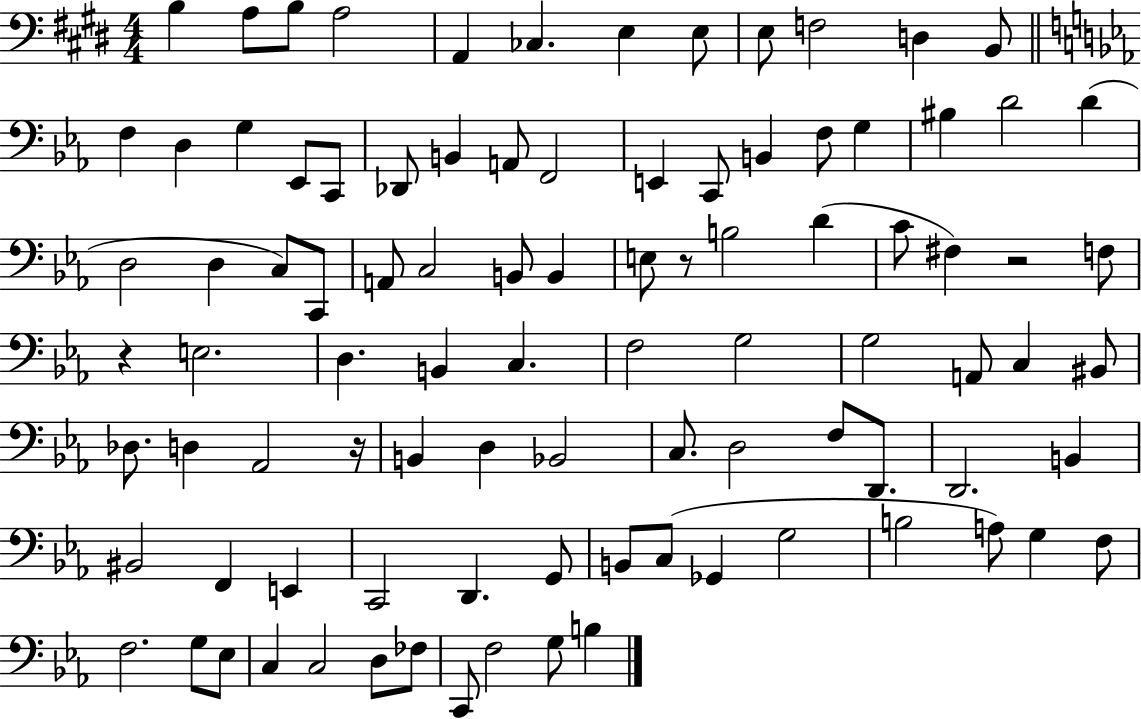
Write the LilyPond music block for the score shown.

{
  \clef bass
  \numericTimeSignature
  \time 4/4
  \key e \major
  b4 a8 b8 a2 | a,4 ces4. e4 e8 | e8 f2 d4 b,8 | \bar "||" \break \key c \minor f4 d4 g4 ees,8 c,8 | des,8 b,4 a,8 f,2 | e,4 c,8 b,4 f8 g4 | bis4 d'2 d'4( | \break d2 d4 c8) c,8 | a,8 c2 b,8 b,4 | e8 r8 b2 d'4( | c'8 fis4) r2 f8 | \break r4 e2. | d4. b,4 c4. | f2 g2 | g2 a,8 c4 bis,8 | \break des8. d4 aes,2 r16 | b,4 d4 bes,2 | c8. d2 f8 d,8. | d,2. b,4 | \break bis,2 f,4 e,4 | c,2 d,4. g,8 | b,8 c8( ges,4 g2 | b2 a8) g4 f8 | \break f2. g8 ees8 | c4 c2 d8 fes8 | c,8 f2 g8 b4 | \bar "|."
}